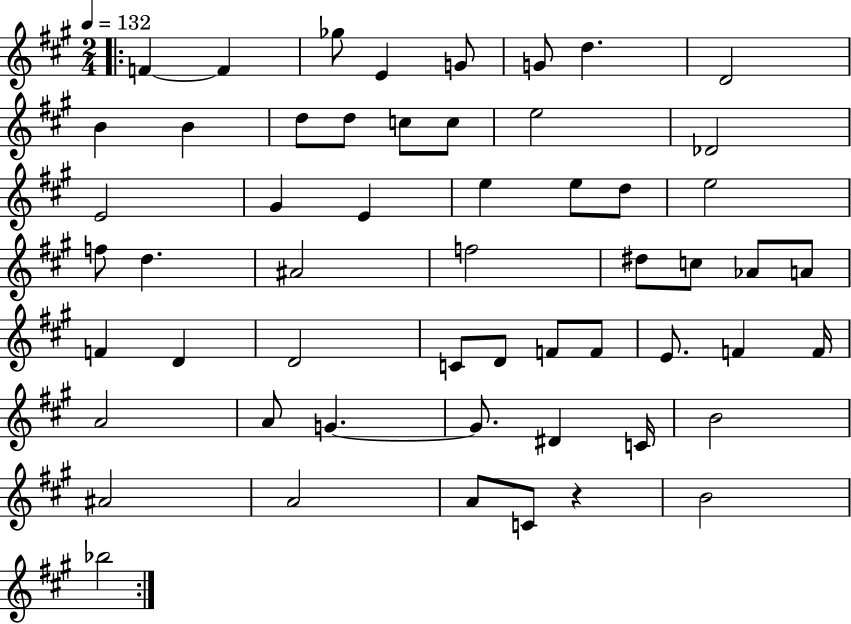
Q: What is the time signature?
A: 2/4